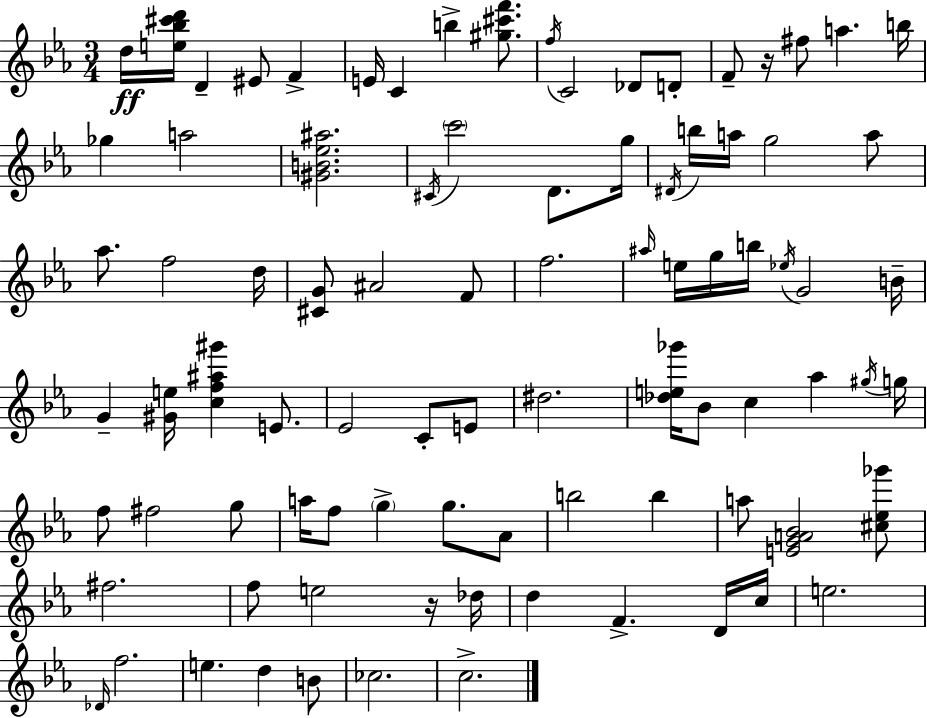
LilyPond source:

{
  \clef treble
  \numericTimeSignature
  \time 3/4
  \key c \minor
  d''16\ff <e'' bes'' cis''' d'''>16 d'4-- eis'8 f'4-> | e'16 c'4 b''4-> <gis'' cis''' f'''>8. | \acciaccatura { f''16 } c'2 des'8 d'8-. | f'8-- r16 fis''8 a''4. b''16 | \break ges''4 a''2 | <gis' b' ees'' ais''>2. | \acciaccatura { cis'16 } \parenthesize c'''2 d'8. g''16 | \acciaccatura { dis'16 } b''16 a''16 g''2 a''8 | \break aes''8. f''2 d''16 | <cis' g'>8 ais'2 f'8 | f''2. | \grace { ais''16 } e''16 g''16 b''16 \acciaccatura { ees''16 } g'2 b'16-- | \break g'4-- <gis' e''>16 <c'' f'' ais'' gis'''>4 e'8. | ees'2 c'8-. e'8 | dis''2. | <des'' e'' ges'''>16 bes'8 c''4 aes''4 \acciaccatura { gis''16 } g''16 | \break f''8 fis''2 g''8 | a''16 f''8 \parenthesize g''4-> g''8. aes'8 | b''2 b''4 | a''8 <e' g' a' bes'>2 <cis'' ees'' ges'''>8 | \break fis''2. | f''8 e''2 r16 des''16 | d''4 f'4.-> d'16 c''16 | e''2. | \break \grace { des'16 } f''2. | e''4. d''4 b'8 | ces''2. | c''2.-> | \break \bar "|."
}